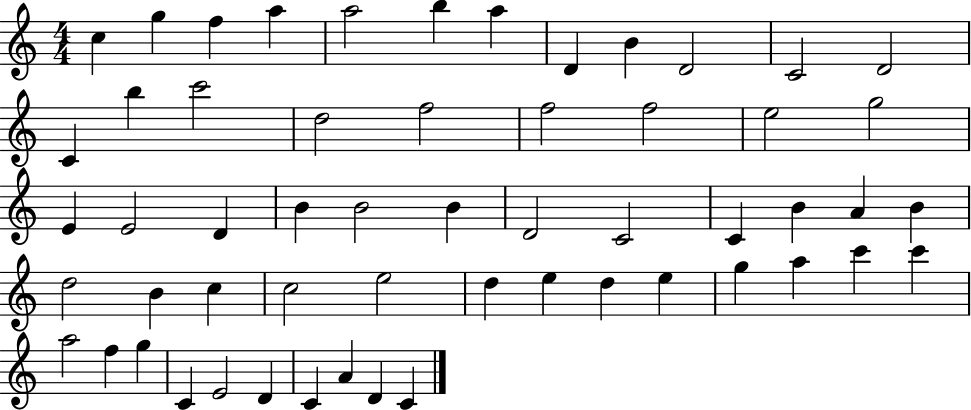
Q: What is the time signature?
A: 4/4